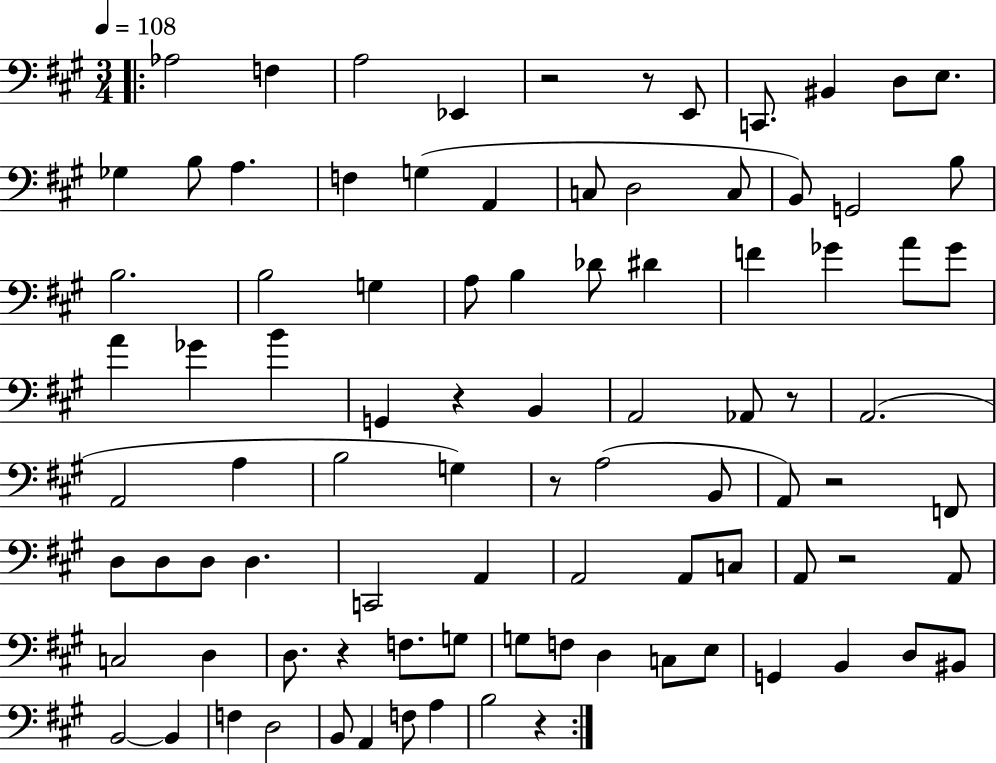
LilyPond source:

{
  \clef bass
  \numericTimeSignature
  \time 3/4
  \key a \major
  \tempo 4 = 108
  \repeat volta 2 { \bar ".|:" aes2 f4 | a2 ees,4 | r2 r8 e,8 | c,8. bis,4 d8 e8. | \break ges4 b8 a4. | f4 g4( a,4 | c8 d2 c8 | b,8) g,2 b8 | \break b2. | b2 g4 | a8 b4 des'8 dis'4 | f'4 ges'4 a'8 ges'8 | \break a'4 ges'4 b'4 | g,4 r4 b,4 | a,2 aes,8 r8 | a,2.( | \break a,2 a4 | b2 g4) | r8 a2( b,8 | a,8) r2 f,8 | \break d8 d8 d8 d4. | c,2 a,4 | a,2 a,8 c8 | a,8 r2 a,8 | \break c2 d4 | d8. r4 f8. g8 | g8 f8 d4 c8 e8 | g,4 b,4 d8 bis,8 | \break b,2~ b,4 | f4 d2 | b,8 a,4 f8 a4 | b2 r4 | \break }
}